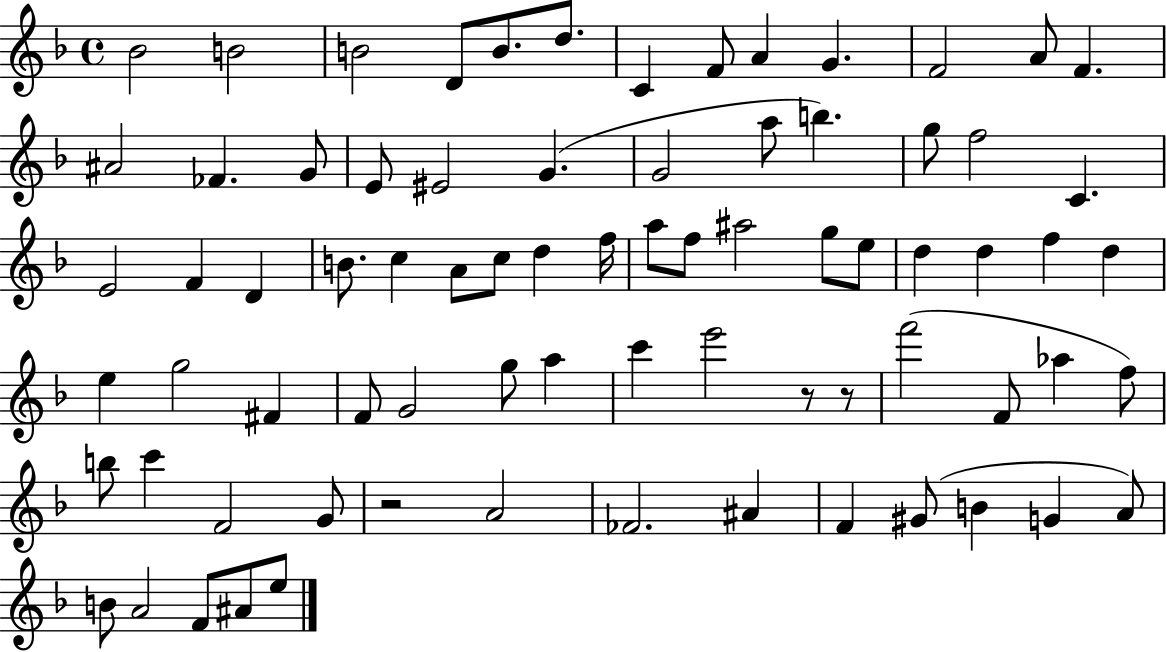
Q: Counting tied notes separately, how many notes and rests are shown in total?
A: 76